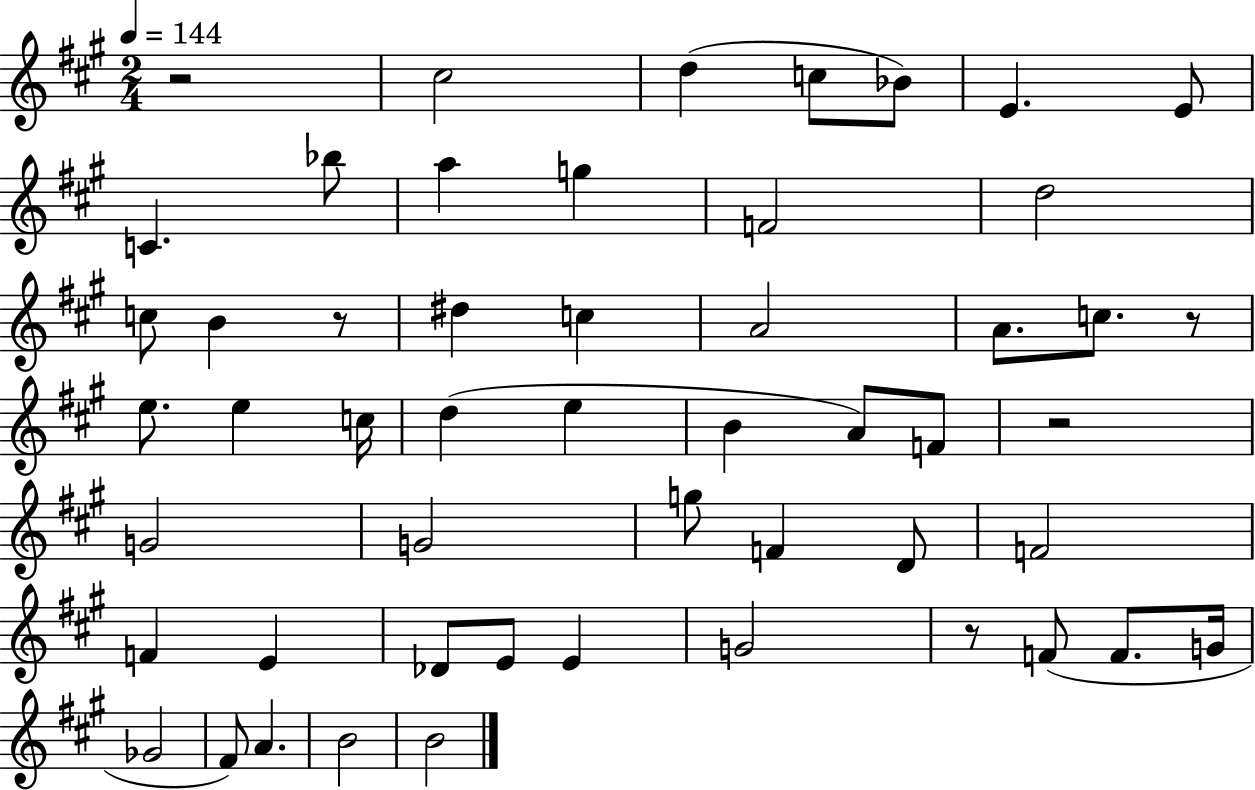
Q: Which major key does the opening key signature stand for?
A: A major